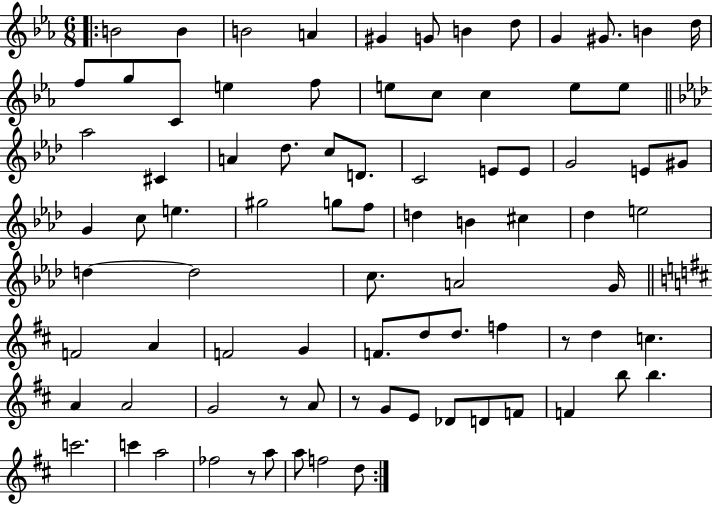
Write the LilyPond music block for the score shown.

{
  \clef treble
  \numericTimeSignature
  \time 6/8
  \key ees \major
  \repeat volta 2 { \bar ".|:" b'2 b'4 | b'2 a'4 | gis'4 g'8 b'4 d''8 | g'4 gis'8. b'4 d''16 | \break f''8 g''8 c'8 e''4 f''8 | e''8 c''8 c''4 e''8 e''8 | \bar "||" \break \key f \minor aes''2 cis'4 | a'4 des''8. c''8 d'8. | c'2 e'8 e'8 | g'2 e'8 gis'8 | \break g'4 c''8 e''4. | gis''2 g''8 f''8 | d''4 b'4 cis''4 | des''4 e''2 | \break d''4~ d''2 | c''8. a'2 g'16 | \bar "||" \break \key b \minor f'2 a'4 | f'2 g'4 | f'8. d''8 d''8. f''4 | r8 d''4 c''4. | \break a'4 a'2 | g'2 r8 a'8 | r8 g'8 e'8 des'8 d'8 f'8 | f'4 b''8 b''4. | \break c'''2. | c'''4 a''2 | fes''2 r8 a''8 | a''8 f''2 d''8 | \break }
}